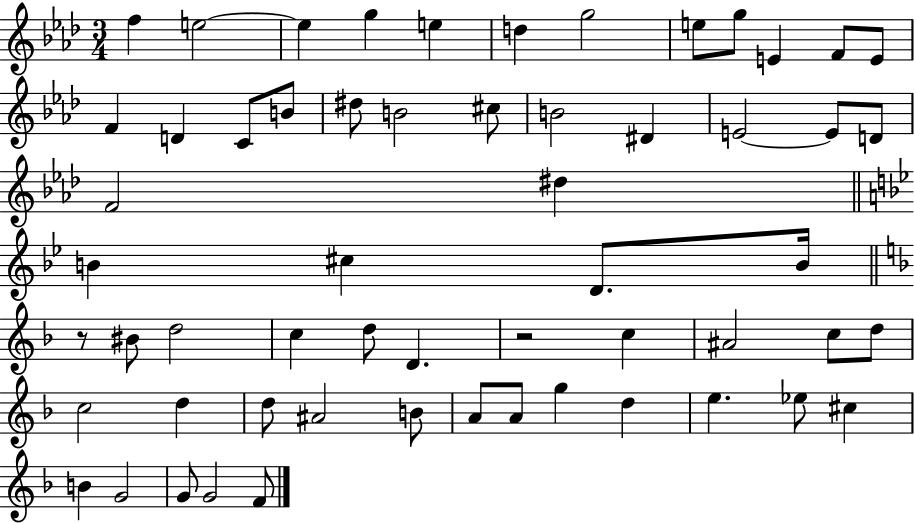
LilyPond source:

{
  \clef treble
  \numericTimeSignature
  \time 3/4
  \key aes \major
  f''4 e''2~ | e''4 g''4 e''4 | d''4 g''2 | e''8 g''8 e'4 f'8 e'8 | \break f'4 d'4 c'8 b'8 | dis''8 b'2 cis''8 | b'2 dis'4 | e'2~ e'8 d'8 | \break f'2 dis''4 | \bar "||" \break \key bes \major b'4 cis''4 d'8. b'16 | \bar "||" \break \key f \major r8 bis'8 d''2 | c''4 d''8 d'4. | r2 c''4 | ais'2 c''8 d''8 | \break c''2 d''4 | d''8 ais'2 b'8 | a'8 a'8 g''4 d''4 | e''4. ees''8 cis''4 | \break b'4 g'2 | g'8 g'2 f'8 | \bar "|."
}